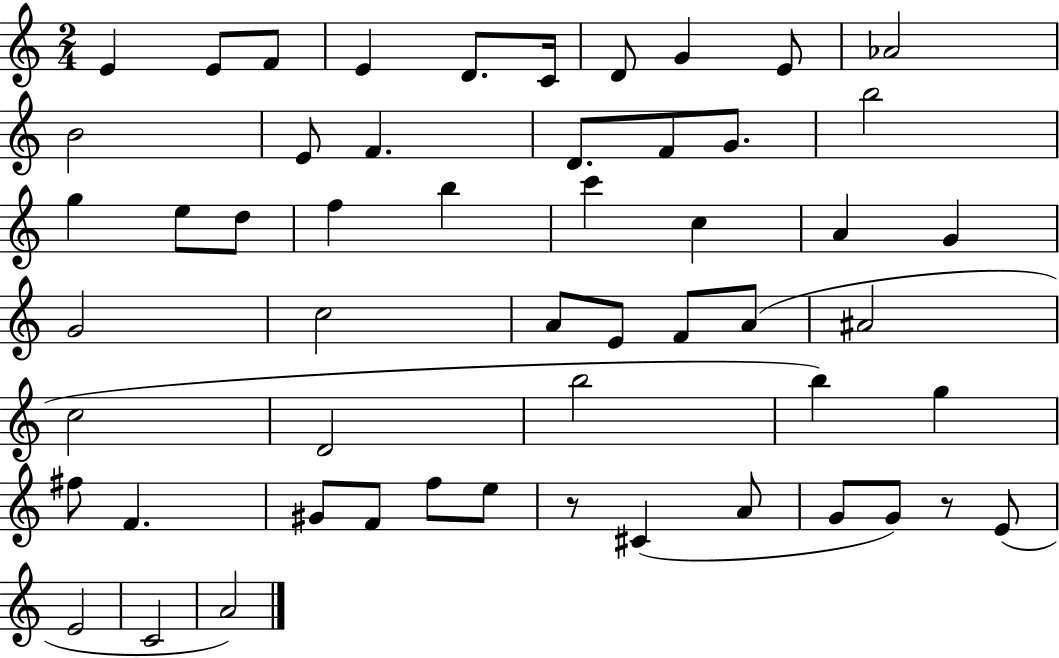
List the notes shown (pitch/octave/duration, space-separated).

E4/q E4/e F4/e E4/q D4/e. C4/s D4/e G4/q E4/e Ab4/h B4/h E4/e F4/q. D4/e. F4/e G4/e. B5/h G5/q E5/e D5/e F5/q B5/q C6/q C5/q A4/q G4/q G4/h C5/h A4/e E4/e F4/e A4/e A#4/h C5/h D4/h B5/h B5/q G5/q F#5/e F4/q. G#4/e F4/e F5/e E5/e R/e C#4/q A4/e G4/e G4/e R/e E4/e E4/h C4/h A4/h